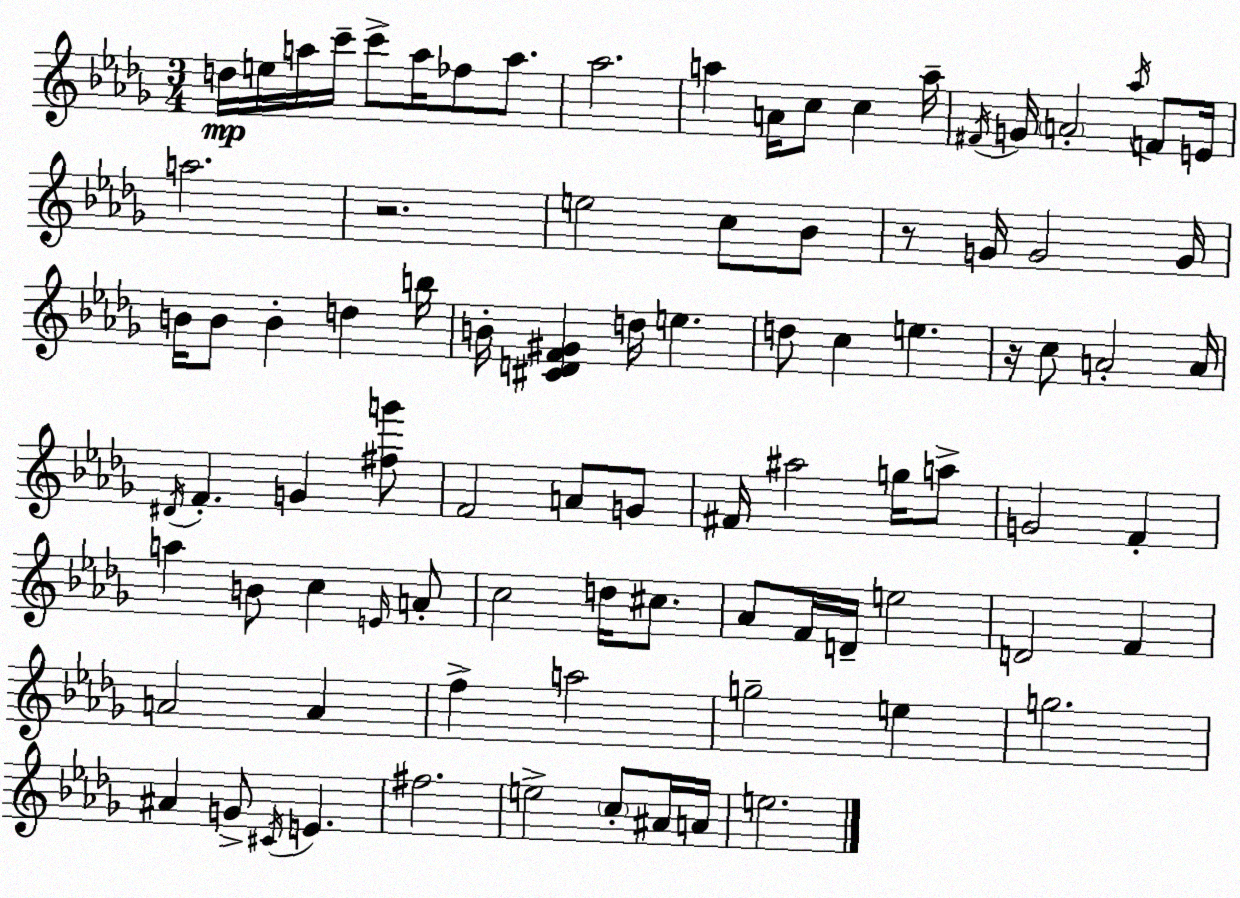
X:1
T:
M:3/4
L:1/8
K:Bbm
!mp!=d/2 =e/2 =a/2 !tenuto!c'/2 !accent!c' =a/2 _f =a3/2 | a6 | =a2 =A/2 c c2 !tenuto!=a/2 | {/^F/2} =G/2 .=A4 {/_a/2} =F =E/2 |
=a6 | z6 | =e4 c B | z =G/2 =G4 =G/2 |
=B/2 =B .=B2 =d2 =b/2 | .=B/2 [^C=DF^G]2 =d/2 =e3 | =d c2 =e3 | z/2 c .=A4 =A/2 |
{/^D/2} .F3 =G2 [^f=g'] | F4 =A =G | ^F/2 ^a4 =g/2 !accent!=a | =G4 .F2 |
=a2 =B c2 {=E/2} .=A | c4 =d/2 ^c3/2 | A F/2 !tenuto!=D/2 =e4 | =D4 F2 |
=A4 =A2 | !accent!f2 =a4 | !tenuto!=g4 =e2 | =g6 |
^A2 !accent!=G {/^C/2} =E3 | ^f6 | !accent!=e4 .c ^A/2 =A/2 | =e6 |]